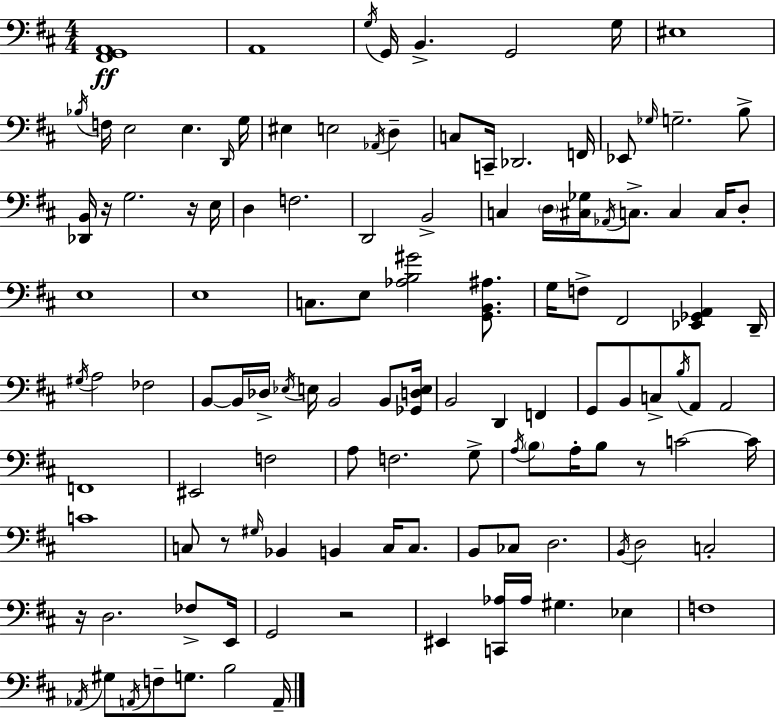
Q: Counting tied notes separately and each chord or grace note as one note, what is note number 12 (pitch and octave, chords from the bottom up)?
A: E3